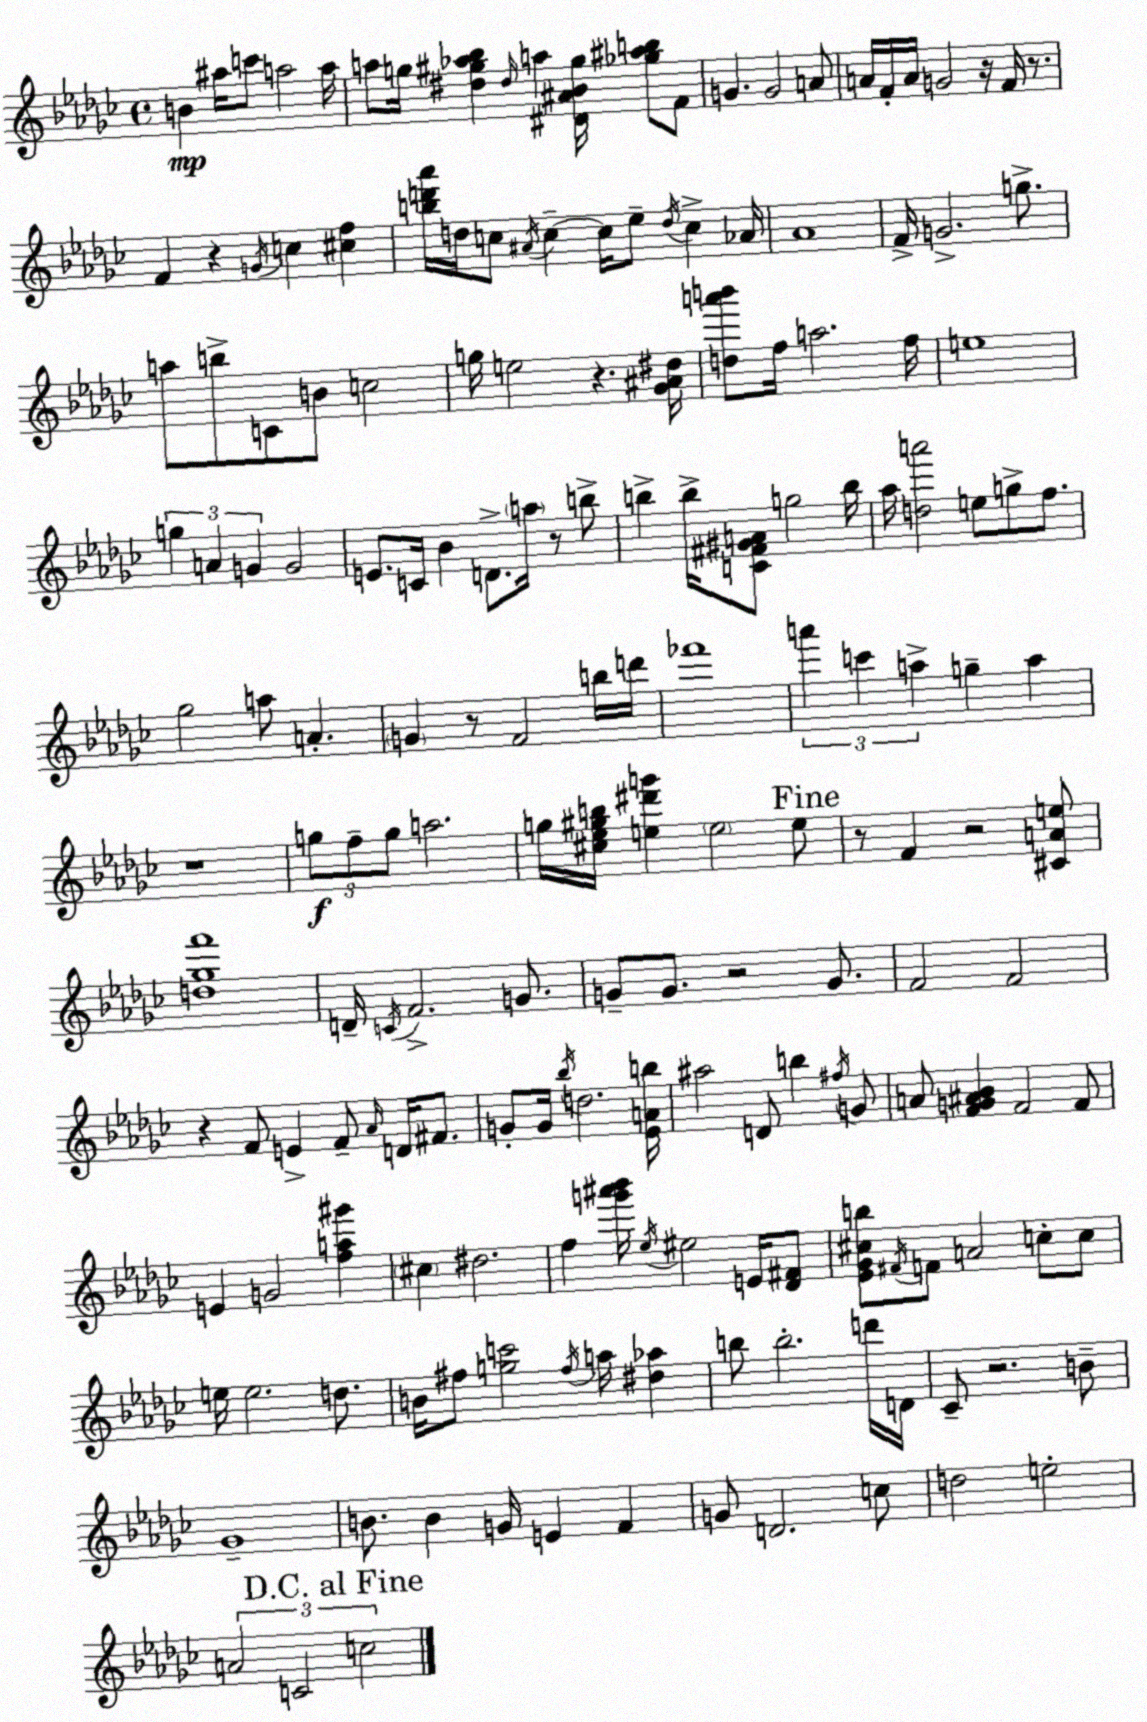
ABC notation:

X:1
T:
M:C
L:1/8
K:Ebm
!mp!=B2 ^a/2 =c' =a4 =a/2 | =a =g/2 [^d^g_ab]2 {^d/2} =a2 [^D^AB^g]/2 [_g^a=b] F | =G3 =G4 =A | =A/2 .F/2 =A/2 =G4 z/2 F/2 z3/2 |
F2 z2 {/=G/2} =c2 [^cf]2 | [=b=d'a']/2 =d/2 =c {/^A/2} !tenuto!=c2- =c/2 !tenuto!e {/=d/2} !accent!=c2 _A/2 | A8 | !accent!F/2 !accent!=G6 !accent!=g3/2 |
=a !accent!=b =C =B =c4 | =g/2 =e4 z3 [_G^A^d]/2 | [=d=a'=b'] f/2 =a6 f/2 | =e8 |
(3=g2 =A2 =G2 =G4 | =E3/2 =C/2 B2 !accent!=D3/2 =a/2 z !accent!=b | !accent!=b2 !accent!=b/2 [=C^F^G=A] =g4 =b/2 | a/2 [=d=a']4 =e !accent!=g f3/2 |
g4 =a .=A3 | =G2 z F4 =b/2 =d'/2 | _f'8 | (3=a'2 =c'2 !accent!=a2 !tenuto!=g2 =a2 |
z8 | (3!f!=g !tenuto!f =g =a6 | =g/2 [^ce^g=b]/2 [=e^d'=g']2 =e4 =e "^Fine"| z F2 z4 [^C=A=e] |
[=dgf']8 | !tenuto!=D/2 {/=C/2} !accent!F6 =G3/2 | !tenuto!=G =G3/2 z4 =G3/2 | F4 F4 |
z2 F !accent!=E2 !tenuto!F {A/2} =D/2 ^F3/2 | .=G =G/2 {/b/2} =d6 [E=A=b]/2 | ^a4 =D =b2 {/^f/2} =G | =A [F=G^AB]2 F4 F |
=E2 =G4 [f=a^g']2 | ^c2 ^d6 | f2 [=g'^a'b']/2 {/e/2} ^e4 =E/2 [D^F] | [EG^c=b] {/^F/2} =F =A4 .=c =c |
=e/2 =e6 =d3/2 | =B/2 ^f [=g=c']4 {/^f/2} =a/2 [^d_a]2 | =b .=b6 =d'/2 =D/2 | !tenuto!C z6 !tenuto!=B |
!tenuto!G8 | =B3/2 =B2 =G/2 =E2 F2 | =G =D6 =c | =d4 .=e4 |
(3=A4 =C4 =c4 "^D.C. al Fine"|]